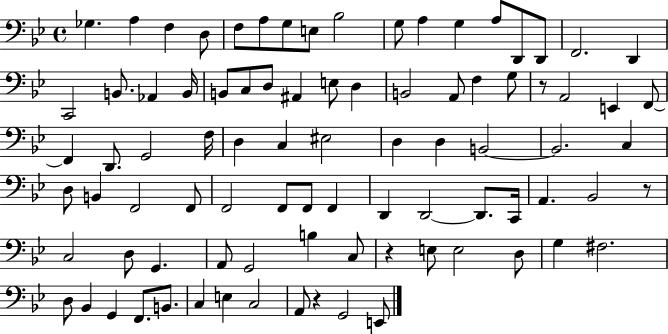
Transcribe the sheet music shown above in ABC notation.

X:1
T:
M:C
L:1/8
K:Bb clef=bass
_G,3 A,2 F,2 D, | F, A, G, =E, B,4 | G, A,2 G,2 A, D,, D,, | F,,6 D,,2 |
C,,4 =B,,3/2 _A,,2 =B,,/2 | =B,, C, D, ^A,,2 =E, D,2 | =B,,4 A,, F,2 G, | z A,,4 =E,,2 F,,- |
F,,2 D,,3/2 G,,4 F,/2 | D,2 C,2 ^E,4 | D,2 D,2 =B,,4- | =B,,6 C,2 |
D, =B,,2 F,,4 F,, | F,,4 F,, F,, F,,2 | D,,2 D,,4- D,,3/2 C,,/2 | A,,3 B,,4 z |
C,4 D, G,,3 | A,, G,,4 =B,2 C, | z2 =E, =E,4 D, | G,2 ^F,6 |
D, B,,2 G,,2 F,,3/2 =B,,3/2 | C,2 =E,2 C,4 | A,, z2 G,,4 =E,, |]